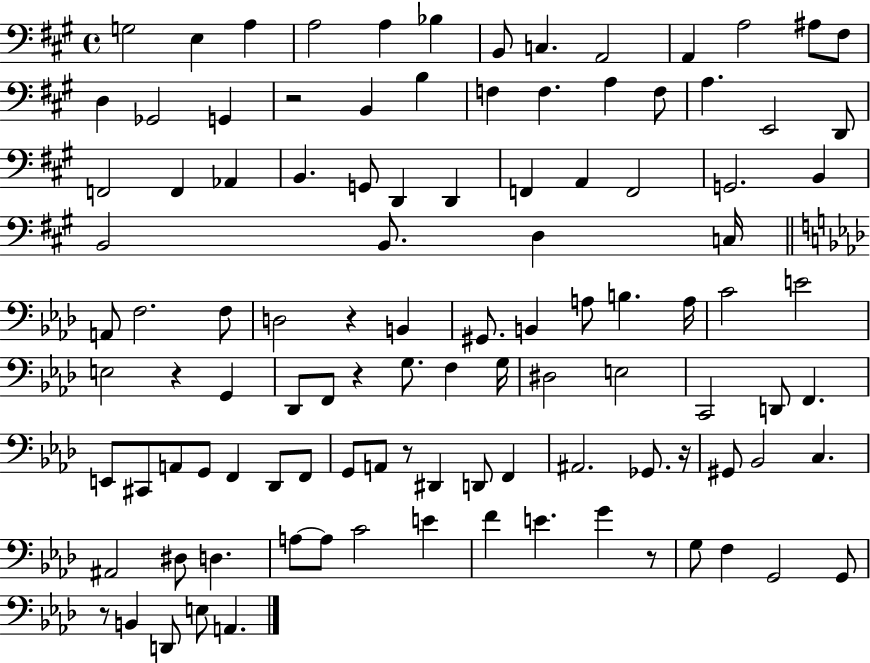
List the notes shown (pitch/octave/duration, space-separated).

G3/h E3/q A3/q A3/h A3/q Bb3/q B2/e C3/q. A2/h A2/q A3/h A#3/e F#3/e D3/q Gb2/h G2/q R/h B2/q B3/q F3/q F3/q. A3/q F3/e A3/q. E2/h D2/e F2/h F2/q Ab2/q B2/q. G2/e D2/q D2/q F2/q A2/q F2/h G2/h. B2/q B2/h B2/e. D3/q C3/s A2/e F3/h. F3/e D3/h R/q B2/q G#2/e. B2/q A3/e B3/q. A3/s C4/h E4/h E3/h R/q G2/q Db2/e F2/e R/q G3/e. F3/q G3/s D#3/h E3/h C2/h D2/e F2/q. E2/e C#2/e A2/e G2/e F2/q Db2/e F2/e G2/e A2/e R/e D#2/q D2/e F2/q A#2/h. Gb2/e. R/s G#2/e Bb2/h C3/q. A#2/h D#3/e D3/q. A3/e A3/e C4/h E4/q F4/q E4/q. G4/q R/e G3/e F3/q G2/h G2/e R/e B2/q D2/e E3/e A2/q.